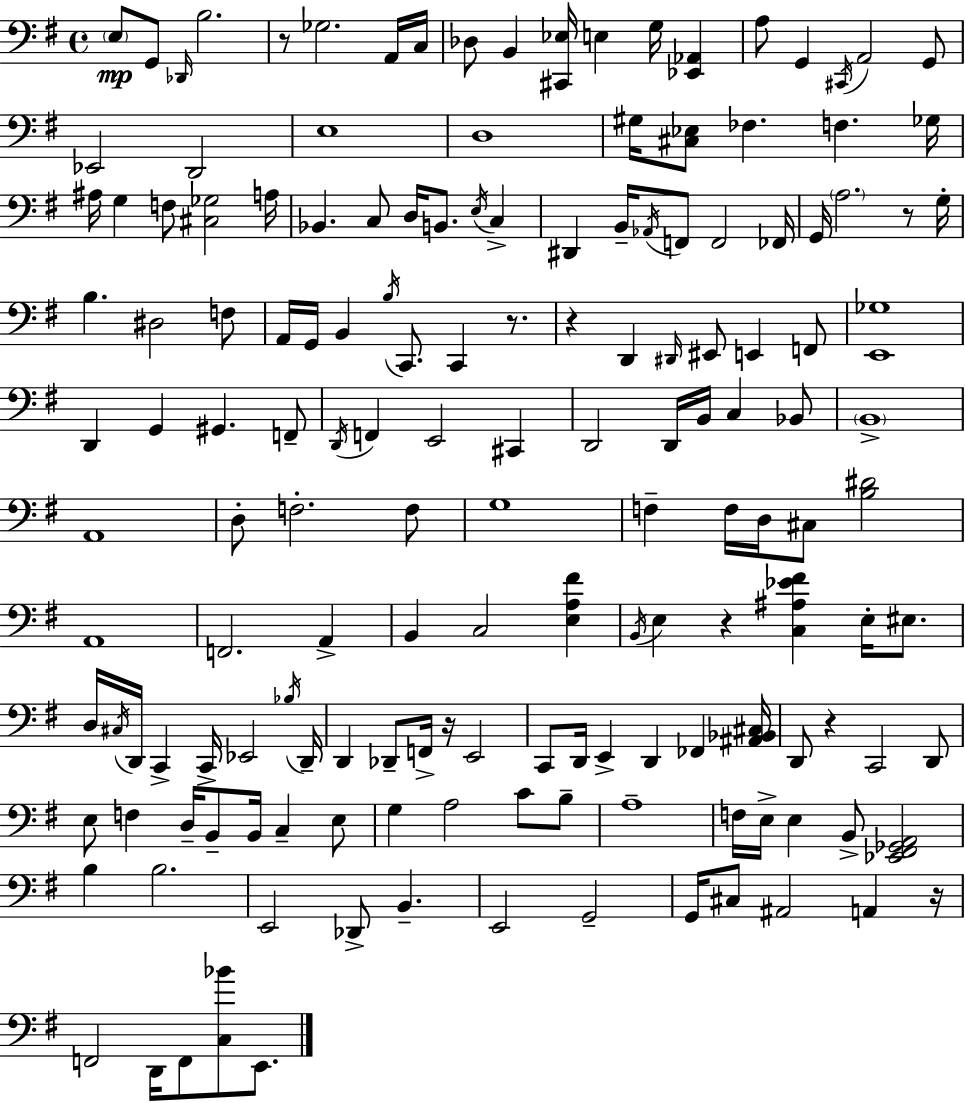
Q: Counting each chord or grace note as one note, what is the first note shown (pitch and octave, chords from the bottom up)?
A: E3